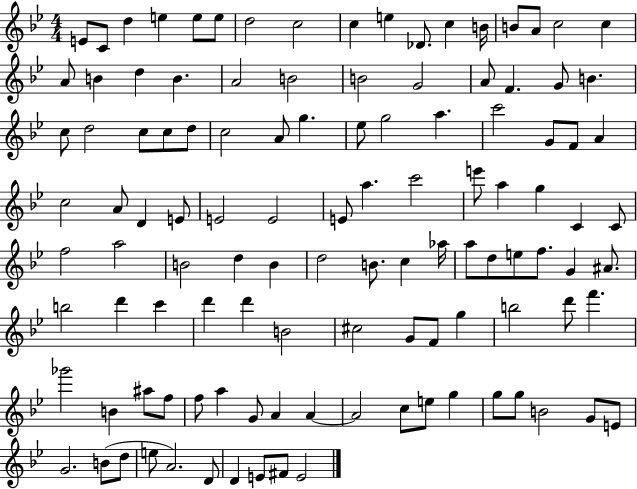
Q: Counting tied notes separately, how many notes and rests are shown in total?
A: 114